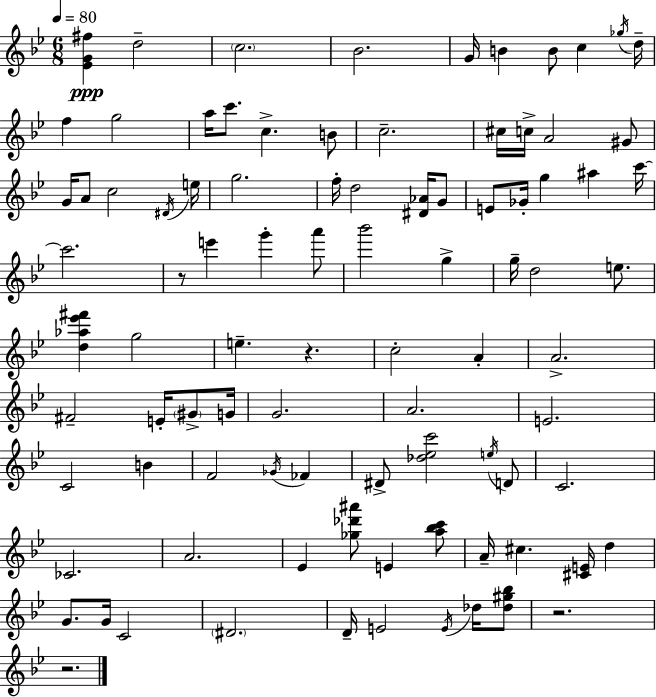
{
  \clef treble
  \numericTimeSignature
  \time 6/8
  \key bes \major
  \tempo 4 = 80
  <ees' g' fis''>4\ppp d''2-- | \parenthesize c''2. | bes'2. | g'16 b'4 b'8 c''4 \acciaccatura { ges''16 } d''16-- | \break f''4 g''2 | a''16 c'''8. c''4.-> b'8 | c''2.-- | cis''16 c''16-> a'2 gis'8 | \break g'16 a'8 c''2 \acciaccatura { dis'16 } e''16 | g''2. | f''16-. d''2 <dis' aes'>16 g'8 | e'8 ges'16-. g''4 ais''4 c'''16~ | \break c'''2. | r8 e'''4 g'''4-. a'''8 | bes'''2 g''4-> | g''16-- d''2 e''8. | \break <d'' aes'' ees''' fis'''>4 g''2 | e''4.-- r4. | c''2-. a'4-. | a'2.-> | \break fis'2-- e'16-. \parenthesize gis'8-> g'16 | g'2. | a'2. | e'2. | \break c'2 b'4 | f'2 \acciaccatura { ges'16 } fes'4 | dis'8-> <des'' ees'' c'''>2 \acciaccatura { e''16 } d'8 | c'2. | \break ces'2. | a'2. | ees'4 <ges'' des''' ais'''>8 e'4 <a'' bes'' c'''>8 | a'16-- cis''4. <cis' e'>16 d''4 | \break g'8. g'16 c'2 | \parenthesize dis'2. | d'16-- e'2 \acciaccatura { e'16 } des''16 <des'' gis'' bes''>8 | r2. | \break r2. | \bar "|."
}